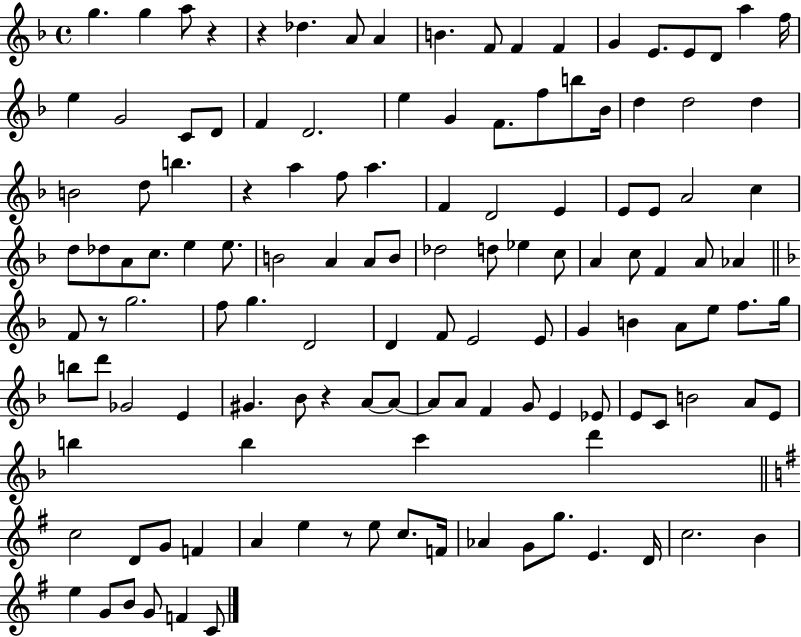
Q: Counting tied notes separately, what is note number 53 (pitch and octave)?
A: A4